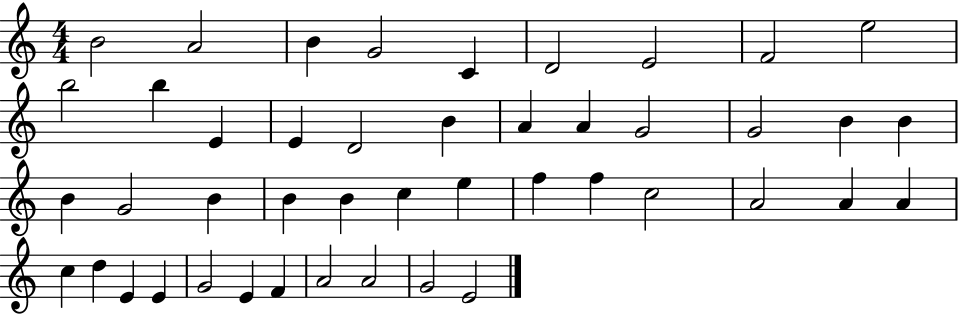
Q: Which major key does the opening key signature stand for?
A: C major